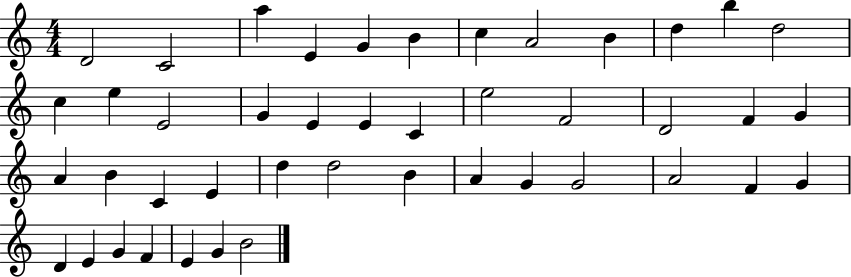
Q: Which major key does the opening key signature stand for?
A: C major